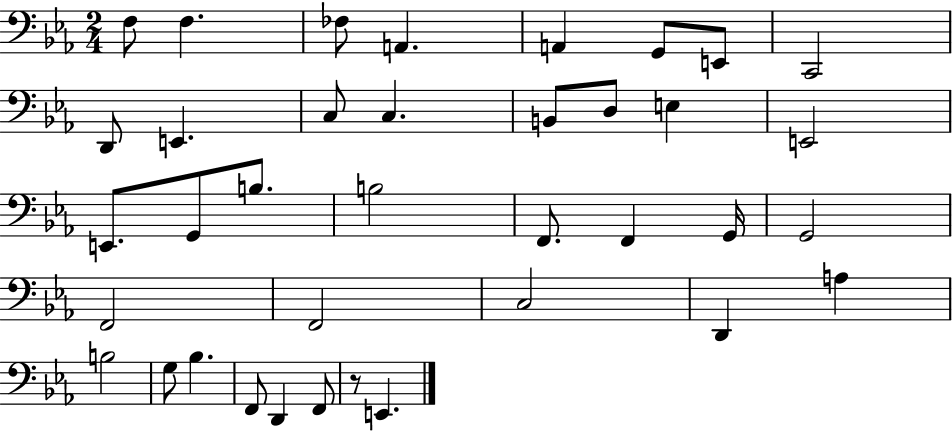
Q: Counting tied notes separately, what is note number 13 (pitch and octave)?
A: B2